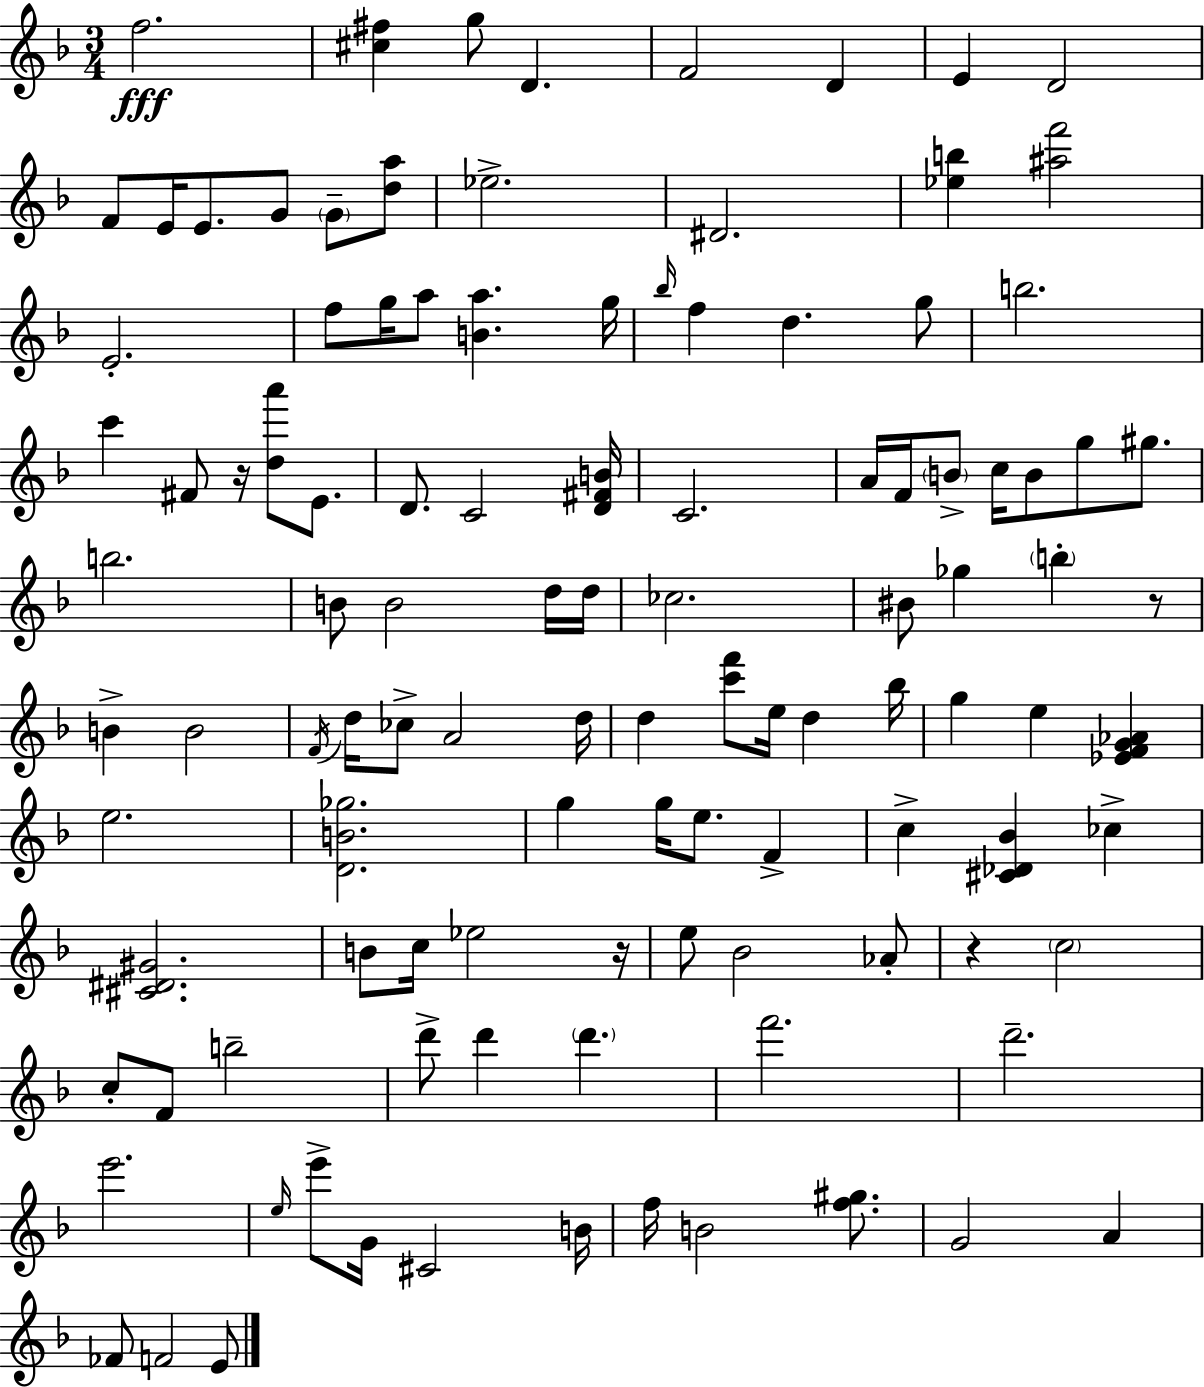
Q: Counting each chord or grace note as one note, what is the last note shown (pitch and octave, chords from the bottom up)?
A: E4